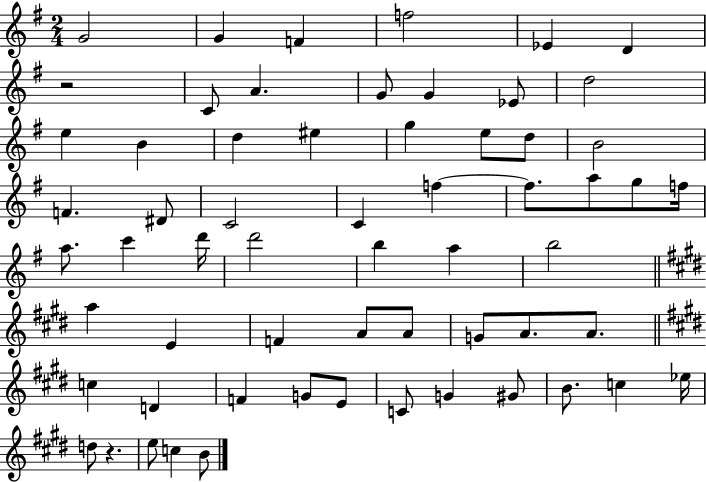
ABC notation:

X:1
T:
M:2/4
L:1/8
K:G
G4 | G2 =F2 | =f4 | _E2 D2 |
z4 | C A3 | G G2 _E | d4 |
e2 B2 | d2 ^e2 | g2 e d | B4 |
=F3 ^D | C4 | C2 =f2- | =f3/2 a g =f/2 |
a3/2 c'2 d'/2 | d'4 | b2 a2 | b4 ||
K:E
a2 E2 | =F2 A A | =G A3/2 A3/2 ||
K:E
=c2 =D2 | =F2 =G E | =C =G2 ^G | B3/2 =c2 _e/2 |
=d z3 | e =c2 B |]